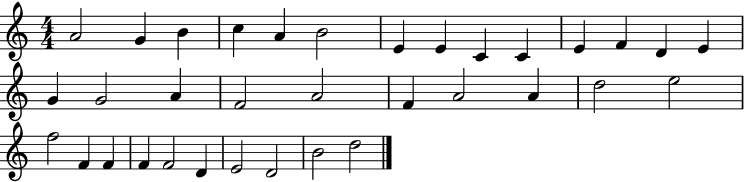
X:1
T:
M:4/4
L:1/8
K:C
A4 G2 B2 | c2 A2 B4 | E2 E2 C2 C2 | E2 F2 D2 E2 |
G2 G4 A2 | F4 A4 | F2 A4 A2 | d4 e4 |
f4 F2 F2 | F2 F4 D2 | E4 D4 | B4 d4 |]